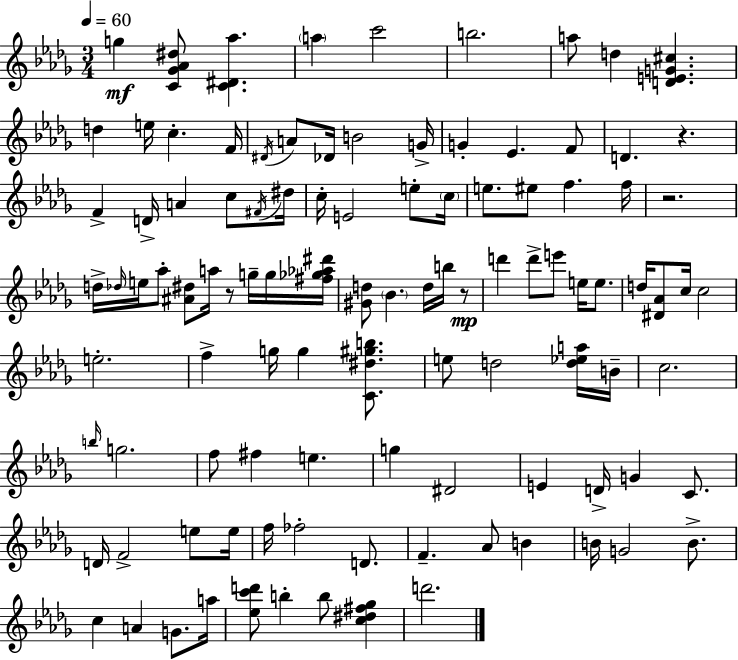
X:1
T:
M:3/4
L:1/8
Q:1/4=60
K:Bbm
!mf!=g2 [C_GA^d] [C^Da]3 | =a2 c'4 | =b6 | =a =d2 [=D=E=G^c]3 |
=d2 =e/2 .c3 F/2 | {/^D/2} =A _D/2 =B4 !accent!=G/2 | .=G2 E3 F | =D3 z3 |
!accent!F2 !accent!=D/2 =A2 c {/^F/2} ^d/2 | .c/2 =E4 .=e c/2 | =e3/2 ^e f3 f/2 | z6 |
!accent!=d/2 {_d/2} =e/2 .a [^A^d] =a/2 z !tenuto!=g/2 =g/2 [^f_g_a^d']/2 | [^G=d] B3 =d/2 =b/2 !mp!z | =d'2 !accent!=d' =e' =e/2 =e3/2 | =d/2 [^DA] c/2 c4 |
.=e6 | !accent!f2 =g/2 =g2 [C^d^g=b]3/2 | =e =d4 [=d_e=a]/2 !tenuto!=B/2 | c6 |
{=b/2} =g6 | f ^f2 =e3 | =g2 ^D4 | =E2 !accent!=D/2 =G2 C3/2 |
=D/2 !accent!F4 =e =e/2 | f/2 ._f4 =D3/2 | !tenuto!F3 A =B2 | =B/2 =G4 !accent!=B3/2 |
c2 =A2 =G3/2 =a/2 | [ec'=d'] .=b2 =b [c^d^fg]2 | =d'6 |]